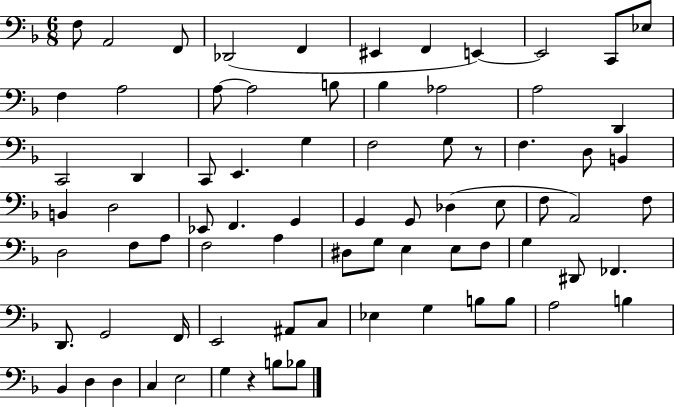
X:1
T:
M:6/8
L:1/8
K:F clef=bass
F, A,,4 F,, | (_D,,4 F,,2 | ^E,,2 F,,2 =E,,2-) | E,,4 C,, _E, |
F,2 A,4 | A,- A,4 =B, | B,2 _A,4 | A,4 D,,2 |
C,,4 D,,2 | C,, E,,3 G,2 | F,4 G, z | F,3 D, =B,,2 |
=B,,2 D,4 | _E,, F,,3 G,,2 | G,,2 G,, (_D,2 E, | F, A,,4) F, |
D,4 F, A, | F,4 A,2 | ^D, G, E,2 E, F, | G,2 ^D,, _F,,3 |
D,,3/2 G,,4 F,,/2 | E,,4 ^A,, C, | _E,2 G,2 =B, =B, | A,4 =B,2 |
B,,2 D,2 D,2 | C,2 E,4 | G,2 z2 =B, _B, |]